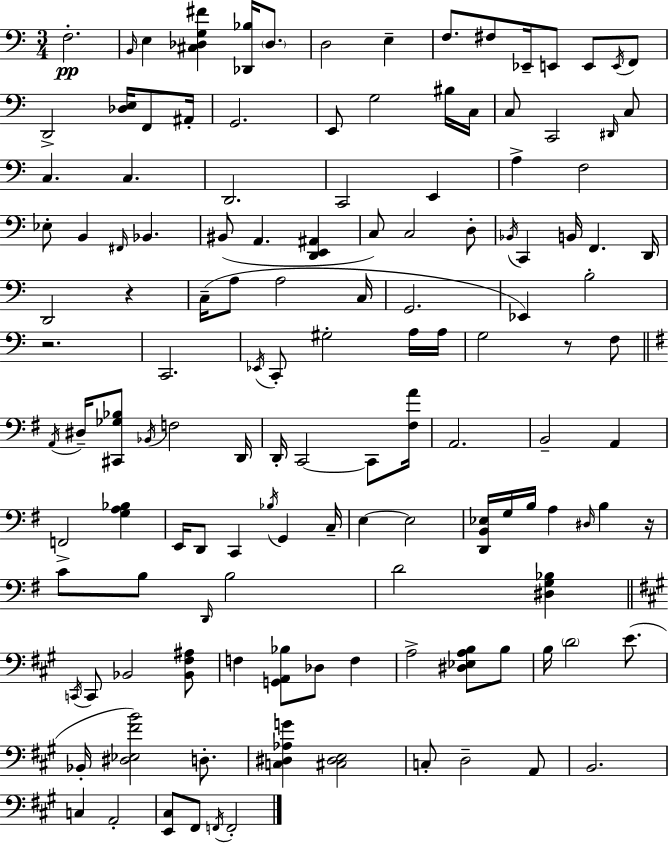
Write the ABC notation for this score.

X:1
T:
M:3/4
L:1/8
K:C clef=bass
!pp!.F,6 | {B,,/2} E,2 [^C,_D,G,^F]2 [_D,,_B,]/2 _D,3/2 | D,4 !tenuto!E,2 | F,3/2 ^F, !tenuto!_E,,/2 =E,, =E,, {/=E,,/2} =F,, |
!accent!D,,4 [_D,E,]/2 F,, .^A,,/2 | G,,6 | E,, G,4 ^B,/2 C,/2 | C, C,,4 {^D,,/2} C, |
C,3 C,3 | D,,6 | C,,4 E,,2 | !accent!A,2 F,4 |
._E, B,,2 {^F,,/2} _B,,3 | (^B,, A,,3 [D,,E,,^A,,]2 | C,) C,4 .D, | {/_B,,/2} C,,2 =B,,/2 F,,3 D,,/2 |
D,,4 z2 | (!tenuto!C,/2 A, A,4 C,/2 | G,,6 | _E,,2) .B,4 |
z6 | C,,6 | {/_E,,/2} .C,, .^G,4 A,/2 A,/2 | G,4 z F, ||
K:G clef=bass
{/A,,/2} !tenuto!^D,/2 [^C,,_G,_B,] {/_B,,/2} =F,4 =D,,/2 | .D,,/2 C,,4- C,, [F,A]/2 | A,,6 | !tenuto!B,,4 A,,2 |
!accent!=F,,4 [G,A,_B,]2 | E,,/2 D,, C,,2 {/_B,/2} G,,2 !tenuto!C,/2 | E,2- E,4 | [D,,B,,_E,]/2 G,/2 B,/2 A,2 {^D,/2} B,2 z/2 |
C B, {D,,/2} B,4 | D4 [^D,G,_B,]2 ||
K:A clef=bass
{/=C,,/2} =C,, _B,,4 [_B,,F,^A,] | =F,2 [=G,,A,,_B,] _D, =F,2 | !accent!A,4 [^D,_E,A,B,] B, | B,/2 D4 (E3/2 |
._B,,/2 [^D,_E,F=B]4) .=D,3/2 | [=C,^D,_A,=G]2 [^C,^D,E,]4 | .=C, !tenuto!D,4 A,, | B,,6 |
=C,2 .A,,4 | [E,,C,] F,, {/=F,,/2} .=F,,4 |]